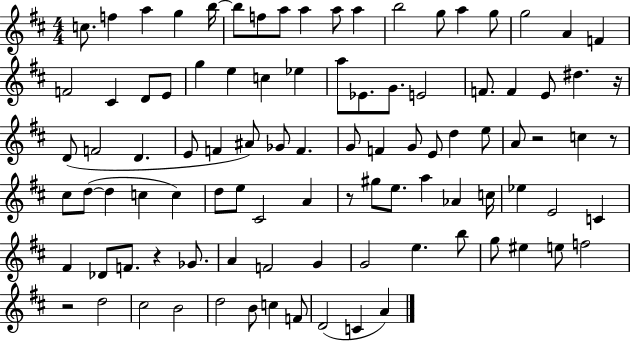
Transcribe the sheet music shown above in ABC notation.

X:1
T:
M:4/4
L:1/8
K:D
=c3/2 =f2 a2 g2 b/2- | b =f a a2 a a2 | b4 g a2 g | g4 A2 =F2 |
=F4 C2 D E | g2 e2 =c2 _e2 | a _E3/2 G3/2 =E4 | =F3/2 =F2 E ^d3 z/2 |
(D =F4 D3 | E =F2 ^A) _G =F3 | G =F2 G E d2 e | A z4 =c2 z |
c (d- d2 =c2 =c2) | d e C4 A2 | z ^g e3/2 a2 _A2 =c/2 | _e2 =E4 =C2 |
F2 _D =F3/2 z2 _G3/2 | A2 =F4 G2 | G4 e3 b | g ^e2 =e =f4 |
z4 d4 | c4 B4 | d4 B =c2 =F | (D4 =C2 A2) |]